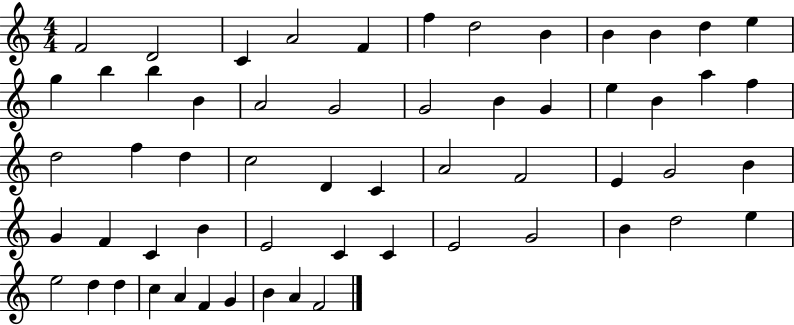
{
  \clef treble
  \numericTimeSignature
  \time 4/4
  \key c \major
  f'2 d'2 | c'4 a'2 f'4 | f''4 d''2 b'4 | b'4 b'4 d''4 e''4 | \break g''4 b''4 b''4 b'4 | a'2 g'2 | g'2 b'4 g'4 | e''4 b'4 a''4 f''4 | \break d''2 f''4 d''4 | c''2 d'4 c'4 | a'2 f'2 | e'4 g'2 b'4 | \break g'4 f'4 c'4 b'4 | e'2 c'4 c'4 | e'2 g'2 | b'4 d''2 e''4 | \break e''2 d''4 d''4 | c''4 a'4 f'4 g'4 | b'4 a'4 f'2 | \bar "|."
}